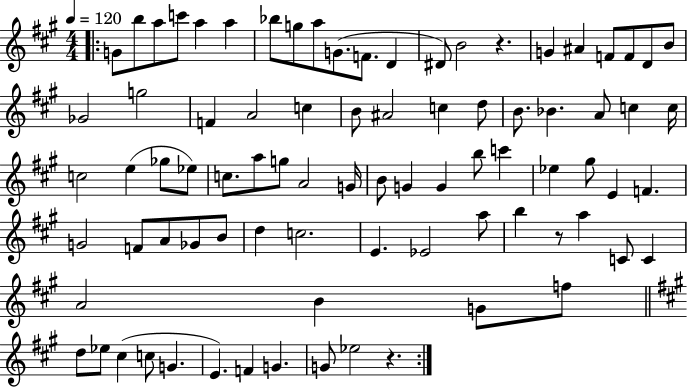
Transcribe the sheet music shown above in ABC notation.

X:1
T:
M:4/4
L:1/8
Q:1/4=120
K:A
|: =G b a =c' a2 a2 | _b =g a (=G3/2 =F3/2 D2 | ^D) B4 z3 | =G2 ^A2 =F =F D B |
_G4 =g4 | =F2 A4 =c2 | B ^A4 =c2 d | B3/2 _B3 A =c2 =c/2 |
=c4 (e2 _g _e) | =c3/2 a =g A4 =G/2 | B =G2 =G2 b =c'2 | _e2 g =E2 =F3 |
=G4 =F A _G B | d2 =c6 | E3 _E4 a | b2 z a2 =C =C2 |
A4 B2 =G =f ||
K:A
d _e (c2 =c =G3 | E3) =F2 =G3 | =G _e4 z3 :|